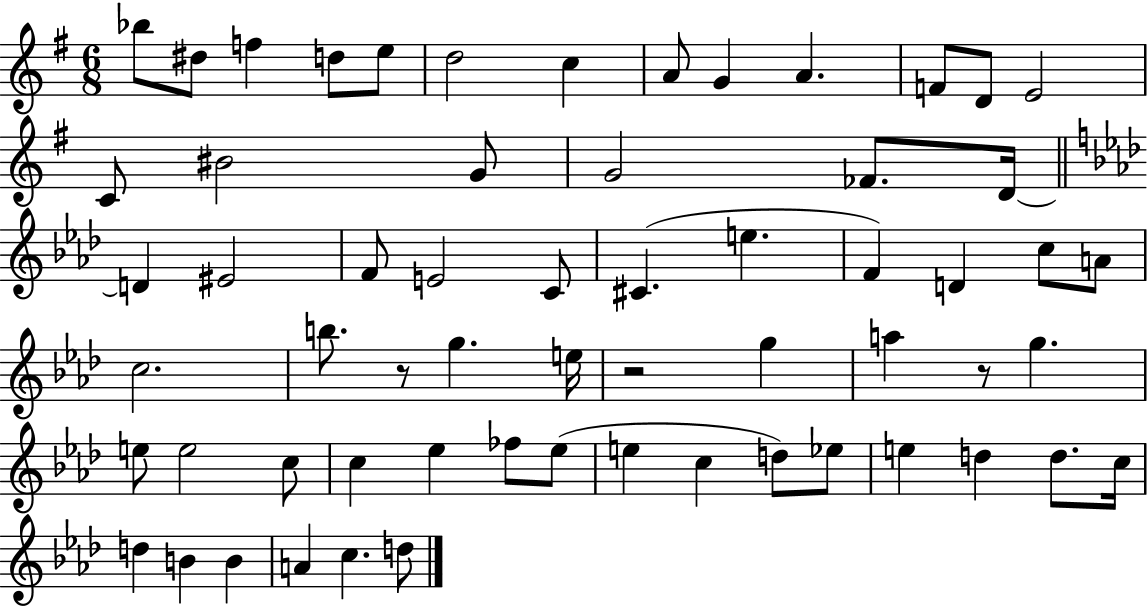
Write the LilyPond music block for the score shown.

{
  \clef treble
  \numericTimeSignature
  \time 6/8
  \key g \major
  bes''8 dis''8 f''4 d''8 e''8 | d''2 c''4 | a'8 g'4 a'4. | f'8 d'8 e'2 | \break c'8 bis'2 g'8 | g'2 fes'8. d'16~ | \bar "||" \break \key aes \major d'4 eis'2 | f'8 e'2 c'8 | cis'4.( e''4. | f'4) d'4 c''8 a'8 | \break c''2. | b''8. r8 g''4. e''16 | r2 g''4 | a''4 r8 g''4. | \break e''8 e''2 c''8 | c''4 ees''4 fes''8 ees''8( | e''4 c''4 d''8) ees''8 | e''4 d''4 d''8. c''16 | \break d''4 b'4 b'4 | a'4 c''4. d''8 | \bar "|."
}